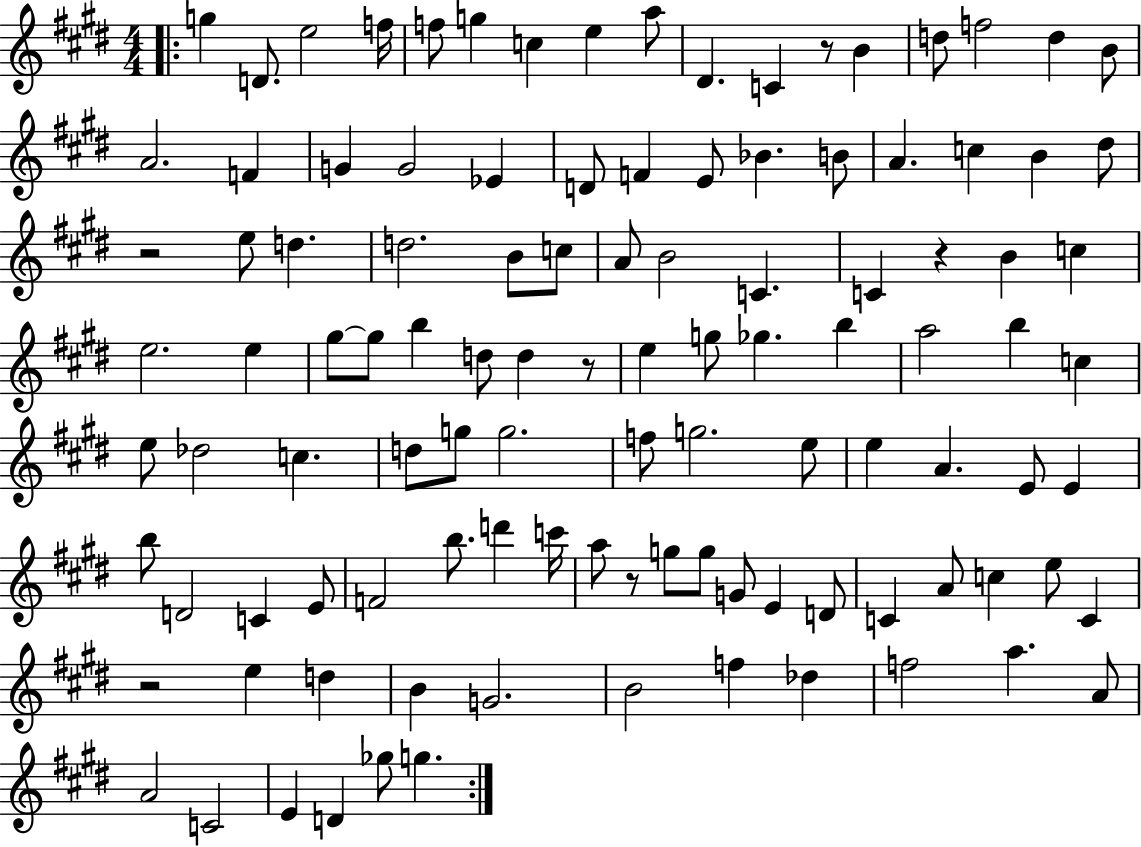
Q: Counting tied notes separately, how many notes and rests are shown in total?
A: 109